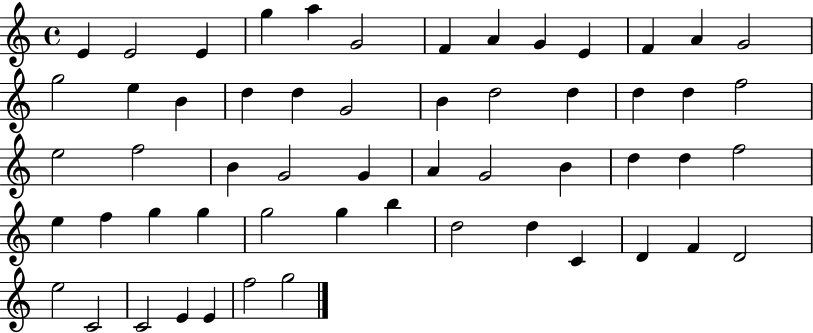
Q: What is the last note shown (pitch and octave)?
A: G5